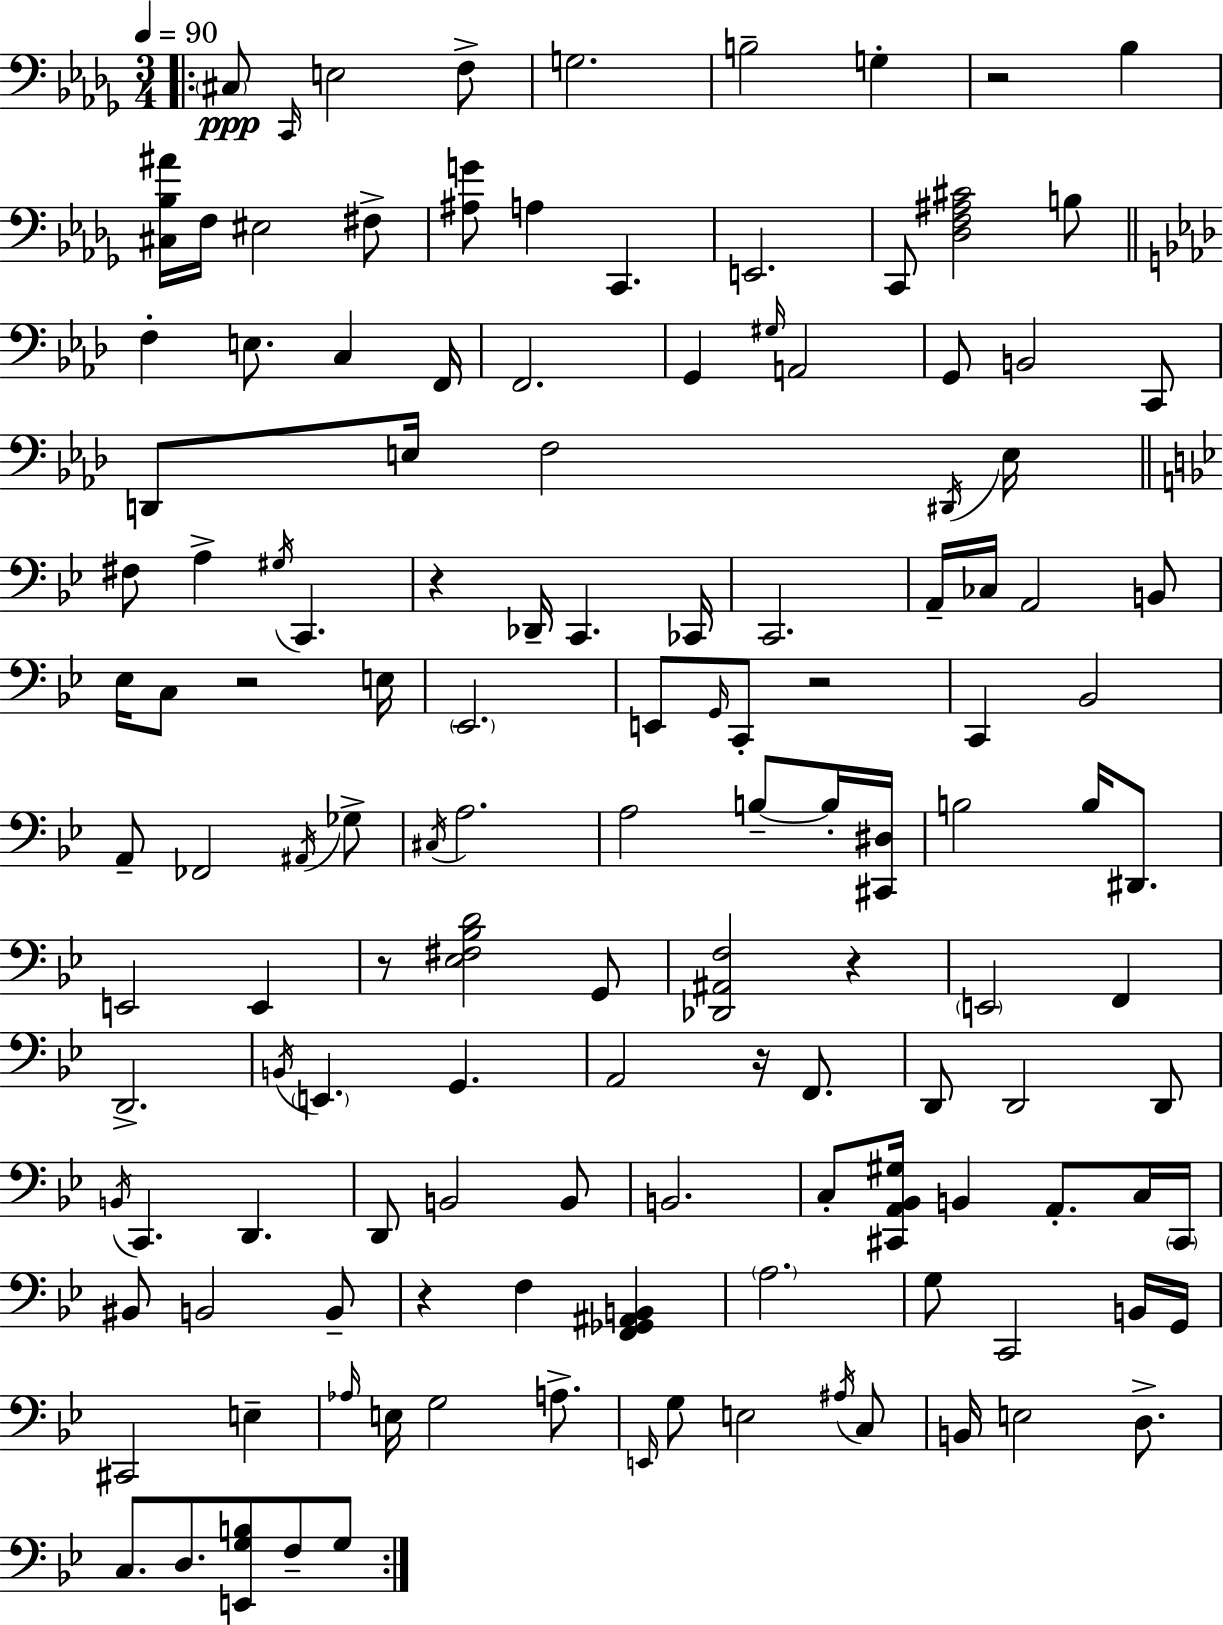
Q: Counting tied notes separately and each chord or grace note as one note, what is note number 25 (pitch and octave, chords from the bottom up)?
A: G2